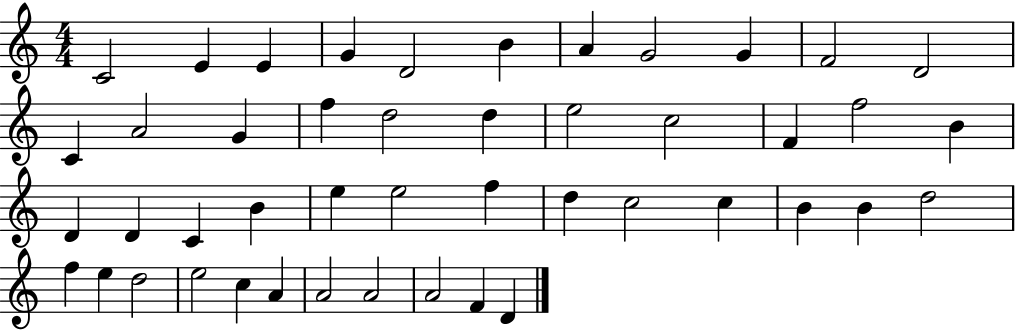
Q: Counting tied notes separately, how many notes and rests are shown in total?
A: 46